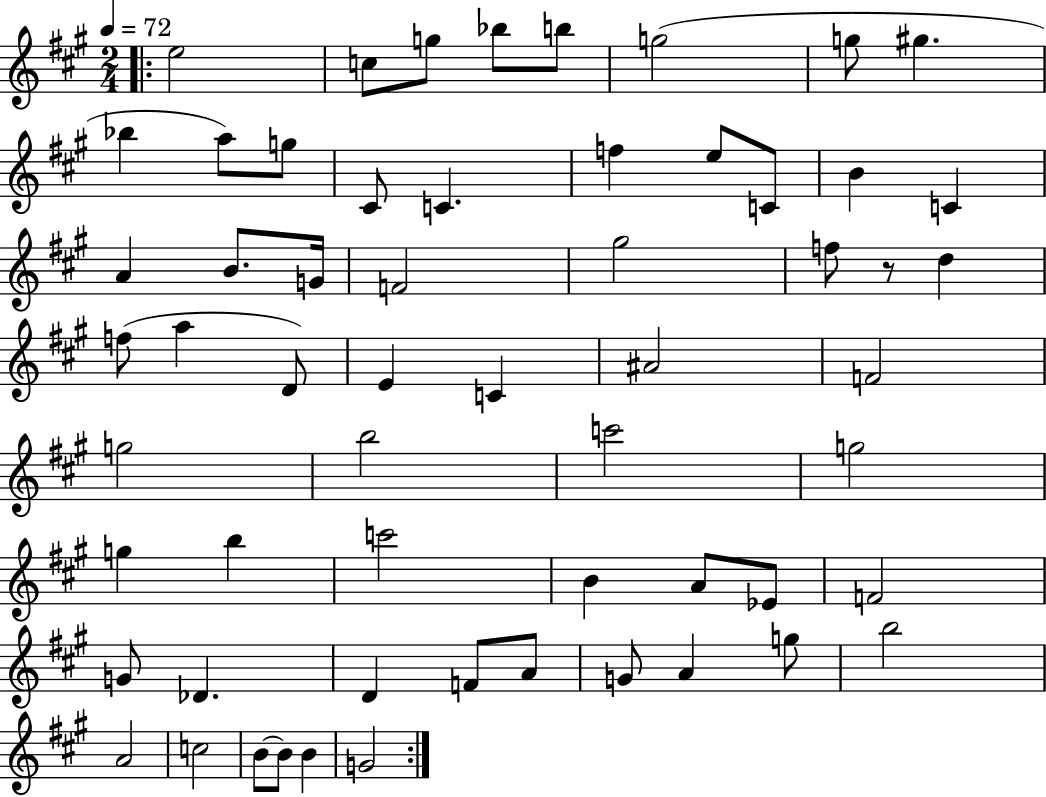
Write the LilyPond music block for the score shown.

{
  \clef treble
  \numericTimeSignature
  \time 2/4
  \key a \major
  \tempo 4 = 72
  \repeat volta 2 { \bar ".|:" e''2 | c''8 g''8 bes''8 b''8 | g''2( | g''8 gis''4. | \break bes''4 a''8) g''8 | cis'8 c'4. | f''4 e''8 c'8 | b'4 c'4 | \break a'4 b'8. g'16 | f'2 | gis''2 | f''8 r8 d''4 | \break f''8( a''4 d'8) | e'4 c'4 | ais'2 | f'2 | \break g''2 | b''2 | c'''2 | g''2 | \break g''4 b''4 | c'''2 | b'4 a'8 ees'8 | f'2 | \break g'8 des'4. | d'4 f'8 a'8 | g'8 a'4 g''8 | b''2 | \break a'2 | c''2 | b'8~ b'8 b'4 | g'2 | \break }
}